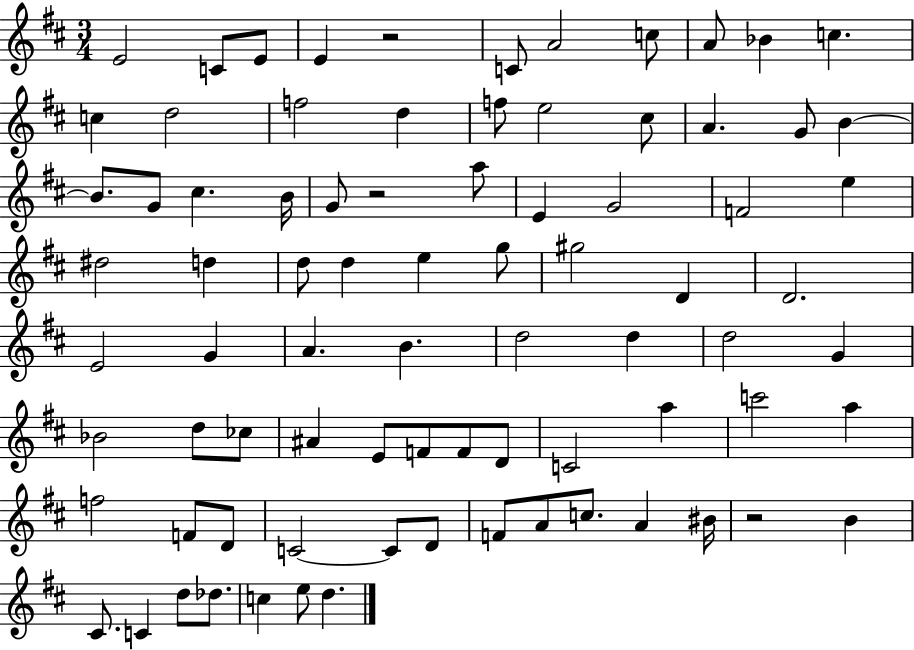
{
  \clef treble
  \numericTimeSignature
  \time 3/4
  \key d \major
  e'2 c'8 e'8 | e'4 r2 | c'8 a'2 c''8 | a'8 bes'4 c''4. | \break c''4 d''2 | f''2 d''4 | f''8 e''2 cis''8 | a'4. g'8 b'4~ | \break b'8. g'8 cis''4. b'16 | g'8 r2 a''8 | e'4 g'2 | f'2 e''4 | \break dis''2 d''4 | d''8 d''4 e''4 g''8 | gis''2 d'4 | d'2. | \break e'2 g'4 | a'4. b'4. | d''2 d''4 | d''2 g'4 | \break bes'2 d''8 ces''8 | ais'4 e'8 f'8 f'8 d'8 | c'2 a''4 | c'''2 a''4 | \break f''2 f'8 d'8 | c'2~ c'8 d'8 | f'8 a'8 c''8. a'4 bis'16 | r2 b'4 | \break cis'8. c'4 d''8 des''8. | c''4 e''8 d''4. | \bar "|."
}